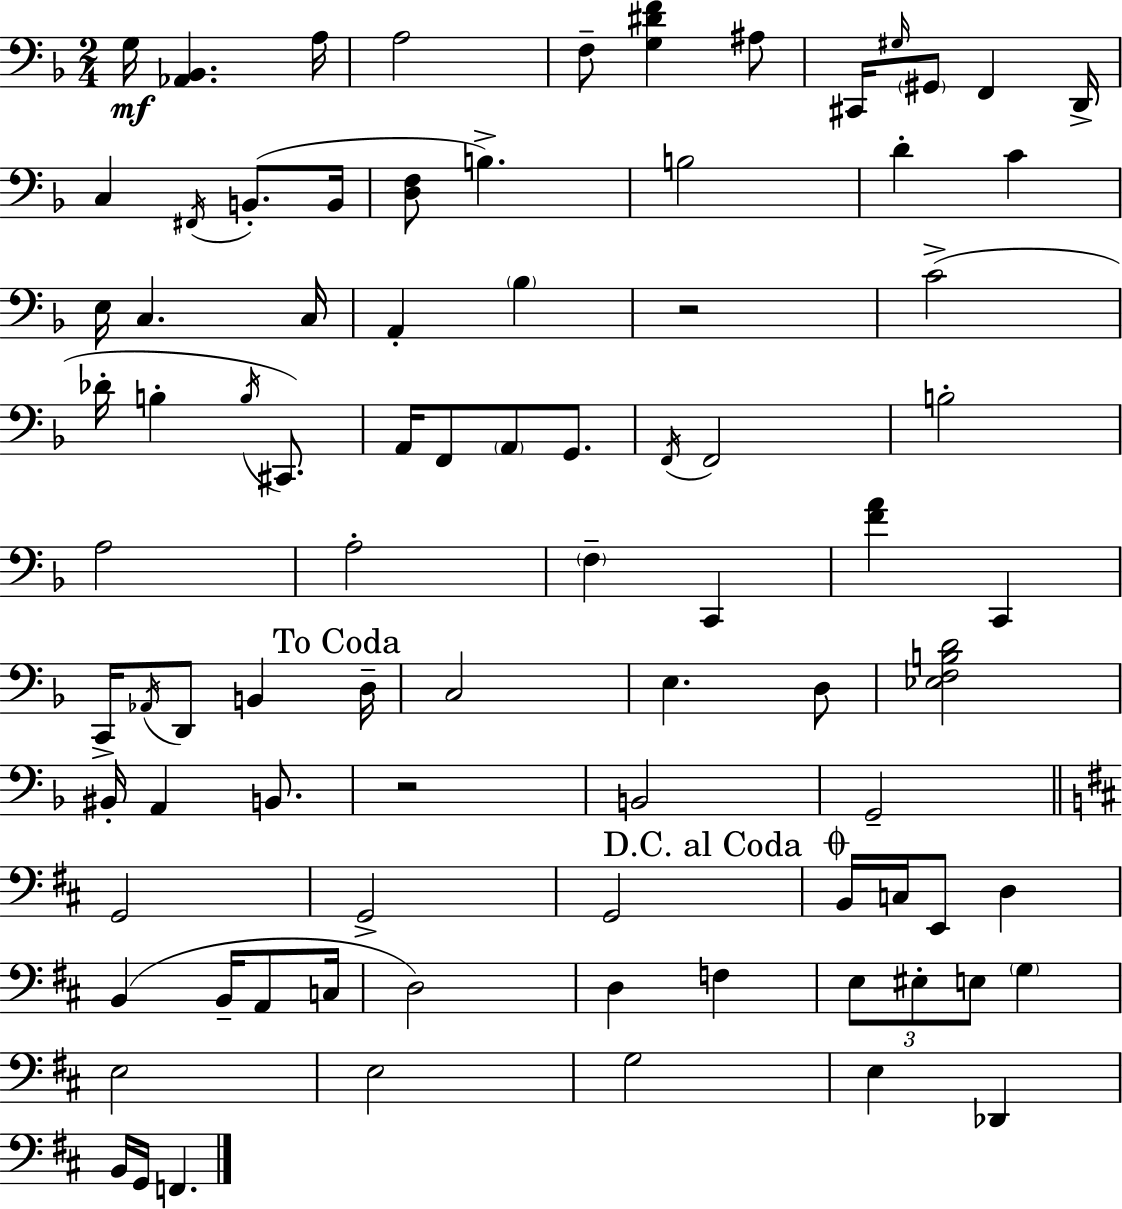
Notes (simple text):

G3/s [Ab2,Bb2]/q. A3/s A3/h F3/e [G3,D#4,F4]/q A#3/e C#2/s {G#3/s} G#2/e F2/q D2/s C3/q {F#2/s} B2/e. B2/s [D3,F3]/e B3/q. B3/h D4/q C4/q E3/s C3/q. C3/s A2/q Bb3/q R/h C4/h Db4/s B3/q {B3/s} C#2/e. A2/s F2/e A2/e G2/e. {F2/s} F2/h B3/h A3/h A3/h F3/q C2/q [F4,A4]/q C2/q C2/s {Ab2/s} D2/e B2/q D3/s C3/h E3/q. D3/e [Eb3,F3,B3,D4]/h B#2/s A2/q B2/e. R/h B2/h G2/h G2/h G2/h G2/h B2/s C3/s E2/e D3/q B2/q B2/s A2/e C3/s D3/h D3/q F3/q 3(E3/e E#3/e E3/e) G3/q E3/h E3/h G3/h E3/q Db2/q B2/s G2/s F2/q.